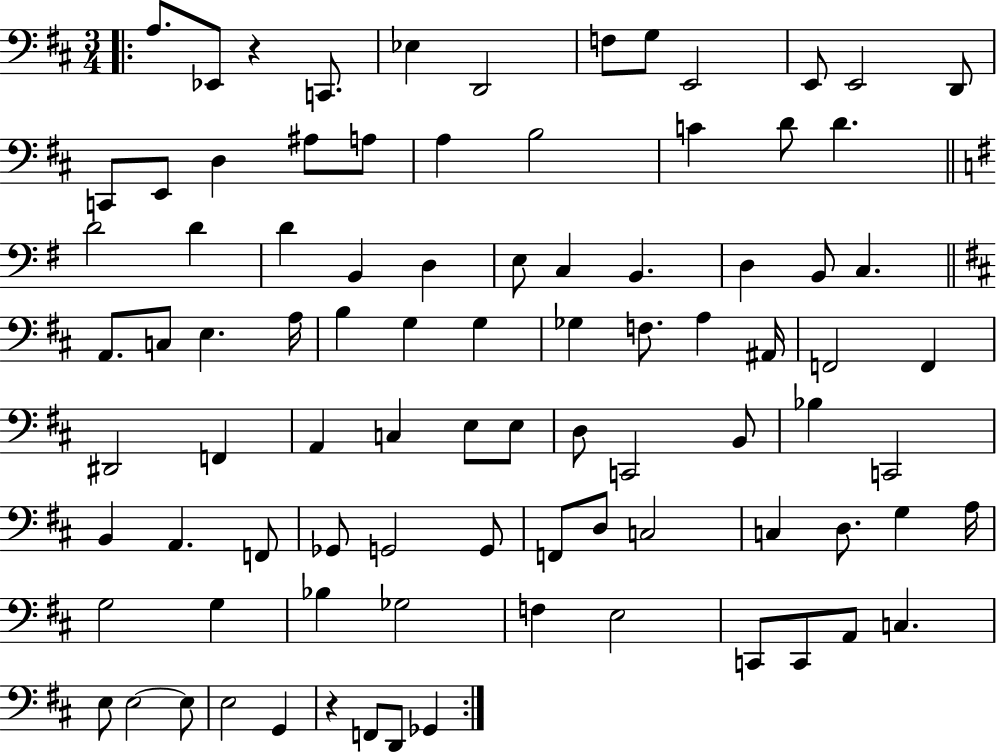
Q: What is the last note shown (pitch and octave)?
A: Gb2